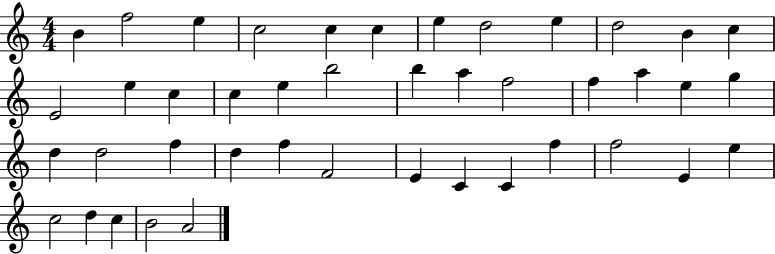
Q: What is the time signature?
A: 4/4